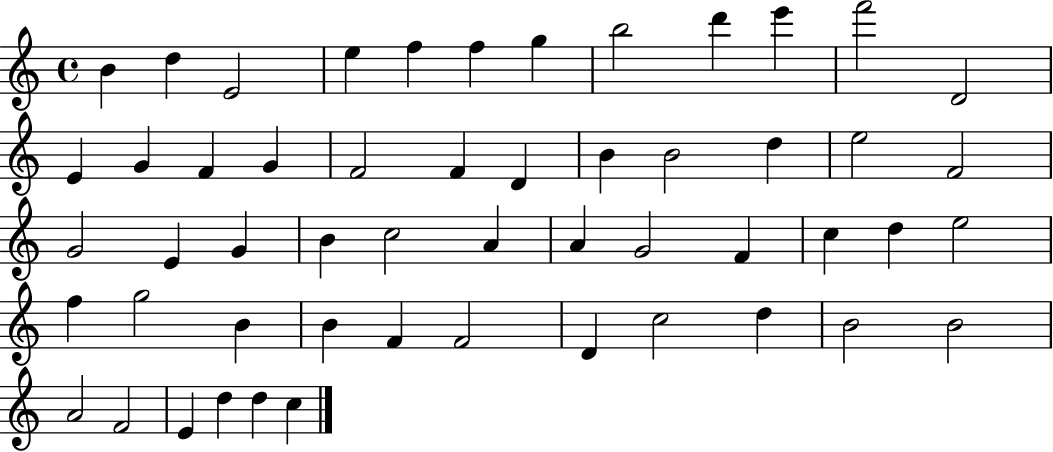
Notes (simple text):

B4/q D5/q E4/h E5/q F5/q F5/q G5/q B5/h D6/q E6/q F6/h D4/h E4/q G4/q F4/q G4/q F4/h F4/q D4/q B4/q B4/h D5/q E5/h F4/h G4/h E4/q G4/q B4/q C5/h A4/q A4/q G4/h F4/q C5/q D5/q E5/h F5/q G5/h B4/q B4/q F4/q F4/h D4/q C5/h D5/q B4/h B4/h A4/h F4/h E4/q D5/q D5/q C5/q